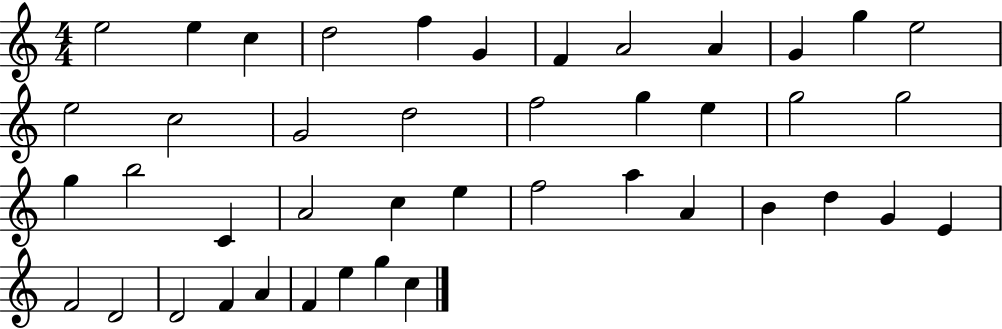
{
  \clef treble
  \numericTimeSignature
  \time 4/4
  \key c \major
  e''2 e''4 c''4 | d''2 f''4 g'4 | f'4 a'2 a'4 | g'4 g''4 e''2 | \break e''2 c''2 | g'2 d''2 | f''2 g''4 e''4 | g''2 g''2 | \break g''4 b''2 c'4 | a'2 c''4 e''4 | f''2 a''4 a'4 | b'4 d''4 g'4 e'4 | \break f'2 d'2 | d'2 f'4 a'4 | f'4 e''4 g''4 c''4 | \bar "|."
}